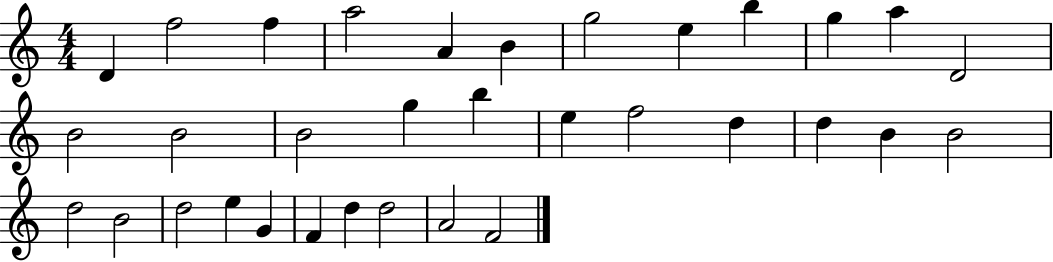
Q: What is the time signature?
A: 4/4